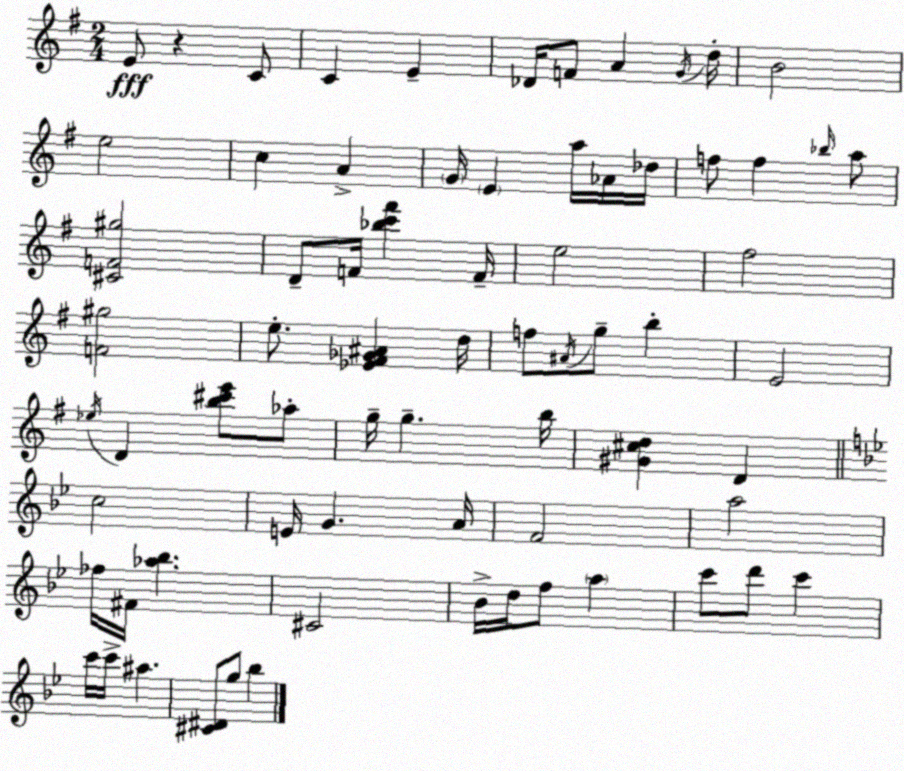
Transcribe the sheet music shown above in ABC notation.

X:1
T:
M:2/4
L:1/8
K:G
!fff!E z2 C | C2 !tenuto!E2 | _D/2 =F A2 {/G/2} .=d/2 | B4 |
e4 | c2 !accent!A2 | G/2 E2 a/2 _A/2 _d/2 | =f =f2 {_b/2} a |
[^C=F^g]4 | !tenuto!D =F/2 [_bc'^f']2 !tenuto!=F/2 | e4 | f4 |
[=F^g]4 | .e3/2 [_EF_G^A]2 d/2 | =f {/^A/2} !tenuto!g .b2 | E4 |
{/_e/2} D2 [b^c'=e'] ._a | !tenuto!g/2 !tenuto!g3 b/2 | [^G^cd]2 D2 ||
K:Bb
c4 | =E/2 G3 A/2 | F4 | a4 |
_f/2 ^F/2 [_ab]3 | ^C4 | !accent!B/2 d/2 f a2 | c' d' c'2 |
c'/2 !accent!c'/2 ^a3 | [^C^D] g b2 |]